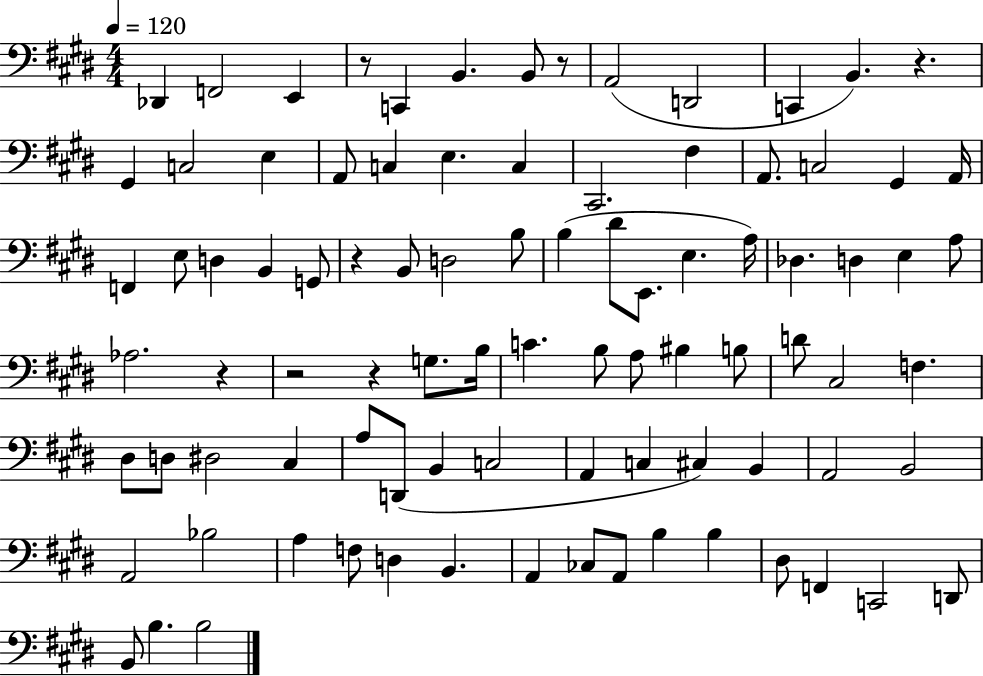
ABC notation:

X:1
T:
M:4/4
L:1/8
Q:1/4=120
K:E clef=bass
_D,,2 =F,,4 E,,2 | z =C,,2 B,,3 B,, z | (A,,4 =D,,4 | =C,,2 B,,3) z3 |
G,,2 =C,4 E,2 | A,, =C,2 E,3 =C,2 | C,,6 F,2 | A,,3/2 =C,4 G,,2 A,,/2 |
=F,,2 E, =D,2 B,,2 =G,, | z2 B,, =D,4 B, | (B,2 D E,,3/2 E,3 A,/2) | _D,3 =D,2 E,2 A, |
_A,6 z2 | z4 z2 =G,3/2 B,/2 | =C3 B, A, ^B,2 =B, | =D C,4 =F,3 |
D, =D, ^D,4 C,2 | A, (=D,, B,,2 =C,4 | A,,2 =C,2 ^C,2) B,,2 | A,,4 B,,4 |
A,,4 _B,4 | A,2 =F, =D,2 B,,3 | A,,2 _C, A,, B,2 B,2 | D, =F,,2 =C,,4 =D,, |
B,, B,3 B,4 |]